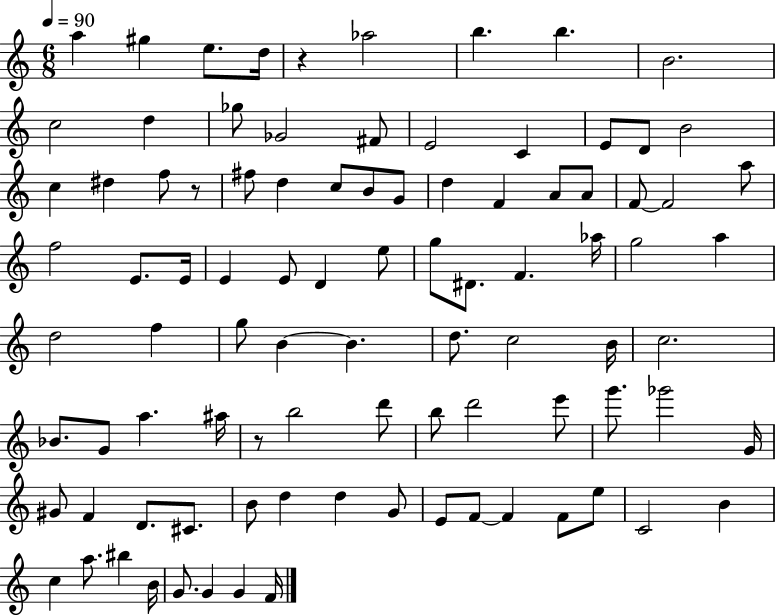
{
  \clef treble
  \numericTimeSignature
  \time 6/8
  \key c \major
  \tempo 4 = 90
  a''4 gis''4 e''8. d''16 | r4 aes''2 | b''4. b''4. | b'2. | \break c''2 d''4 | ges''8 ges'2 fis'8 | e'2 c'4 | e'8 d'8 b'2 | \break c''4 dis''4 f''8 r8 | fis''8 d''4 c''8 b'8 g'8 | d''4 f'4 a'8 a'8 | f'8~ f'2 a''8 | \break f''2 e'8. e'16 | e'4 e'8 d'4 e''8 | g''8 dis'8. f'4. aes''16 | g''2 a''4 | \break d''2 f''4 | g''8 b'4~ b'4. | d''8. c''2 b'16 | c''2. | \break bes'8. g'8 a''4. ais''16 | r8 b''2 d'''8 | b''8 d'''2 e'''8 | g'''8. ges'''2 g'16 | \break gis'8 f'4 d'8. cis'8. | b'8 d''4 d''4 g'8 | e'8 f'8~ f'4 f'8 e''8 | c'2 b'4 | \break c''4 a''8. bis''4 b'16 | g'8. g'4 g'4 f'16 | \bar "|."
}